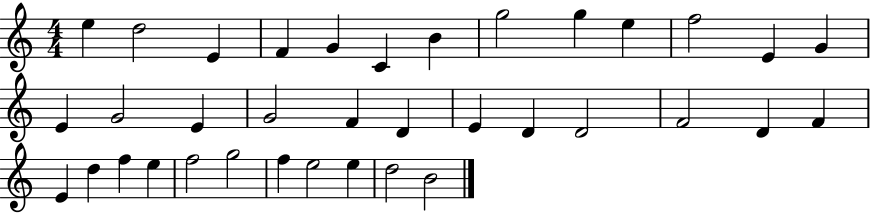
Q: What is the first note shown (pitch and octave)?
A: E5